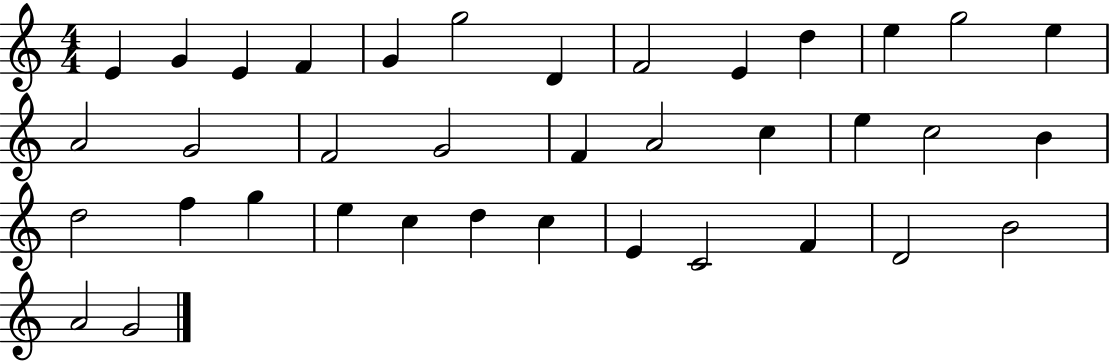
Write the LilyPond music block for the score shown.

{
  \clef treble
  \numericTimeSignature
  \time 4/4
  \key c \major
  e'4 g'4 e'4 f'4 | g'4 g''2 d'4 | f'2 e'4 d''4 | e''4 g''2 e''4 | \break a'2 g'2 | f'2 g'2 | f'4 a'2 c''4 | e''4 c''2 b'4 | \break d''2 f''4 g''4 | e''4 c''4 d''4 c''4 | e'4 c'2 f'4 | d'2 b'2 | \break a'2 g'2 | \bar "|."
}